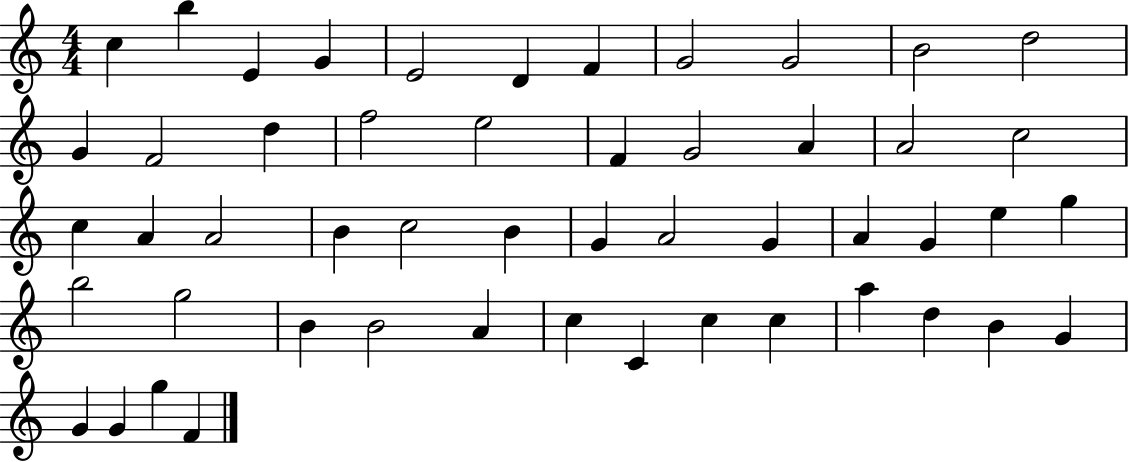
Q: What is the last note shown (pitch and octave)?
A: F4